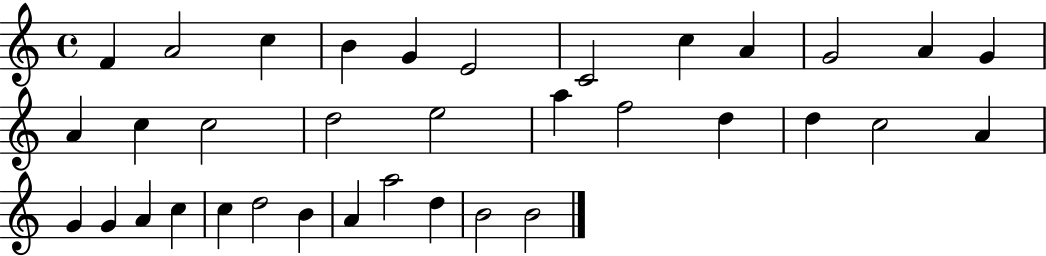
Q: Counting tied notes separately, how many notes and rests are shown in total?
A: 35